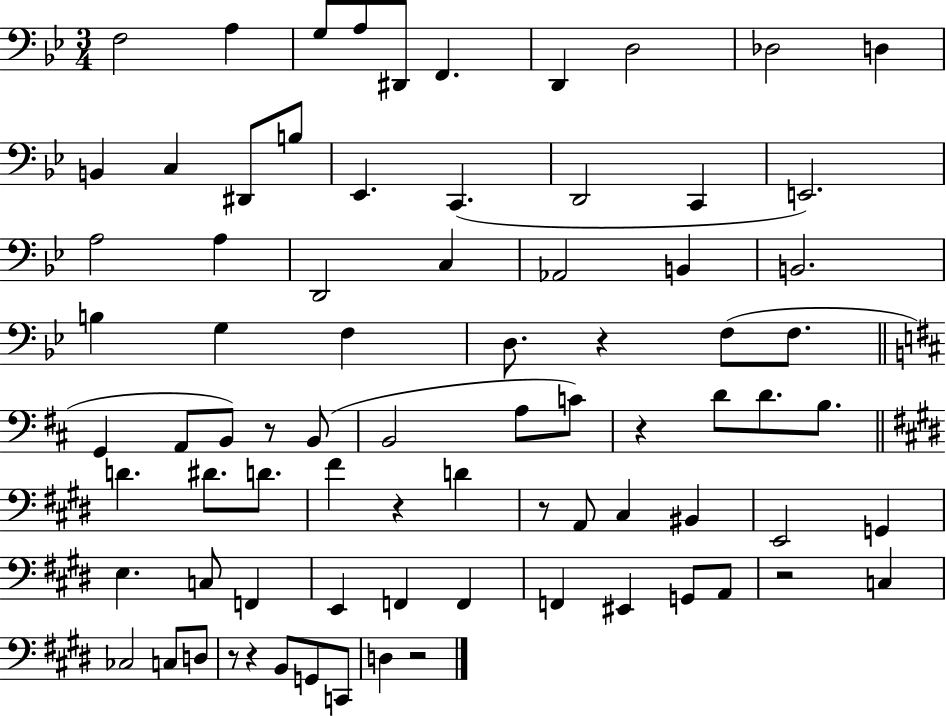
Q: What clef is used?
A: bass